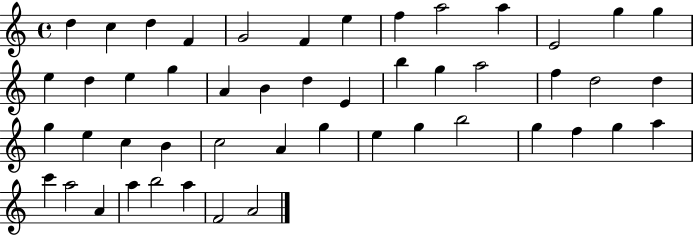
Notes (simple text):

D5/q C5/q D5/q F4/q G4/h F4/q E5/q F5/q A5/h A5/q E4/h G5/q G5/q E5/q D5/q E5/q G5/q A4/q B4/q D5/q E4/q B5/q G5/q A5/h F5/q D5/h D5/q G5/q E5/q C5/q B4/q C5/h A4/q G5/q E5/q G5/q B5/h G5/q F5/q G5/q A5/q C6/q A5/h A4/q A5/q B5/h A5/q F4/h A4/h